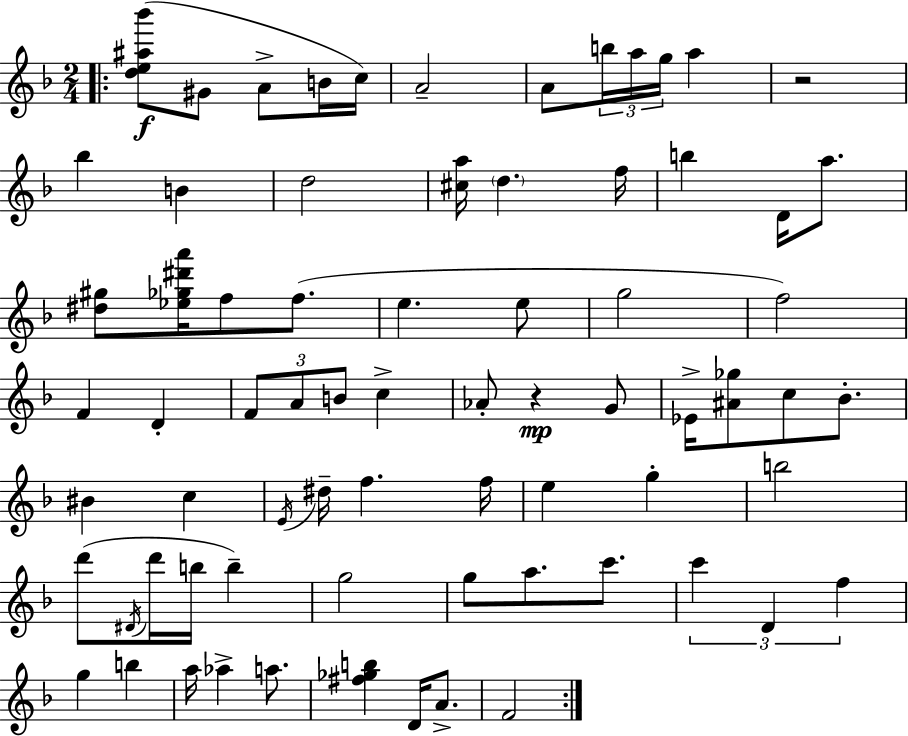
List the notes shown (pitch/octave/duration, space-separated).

[D5,E5,A#5,Bb6]/e G#4/e A4/e B4/s C5/s A4/h A4/e 3(B5/s A5/s G5/s) A5/q R/h Bb5/q B4/q D5/h [C#5,A5]/s D5/q. F5/s B5/q D4/s A5/e. [D#5,G#5]/e [Eb5,Gb5,D#6,A6]/s F5/e F5/e. E5/q. E5/e G5/h F5/h F4/q D4/q 3(F4/e A4/e B4/e) C5/q Ab4/e R/q G4/e Eb4/s [A#4,Gb5]/e C5/e Bb4/e. B#4/q C5/q {E4/s} D#5/s F5/q. F5/s E5/q G5/q B5/h D6/e {D#4/s} D6/s B5/s B5/q G5/h G5/e A5/e. C6/e. 3(C6/q D4/q F5/q) G5/q B5/q A5/s Ab5/q A5/e. [F#5,Gb5,B5]/q D4/s A4/e. F4/h